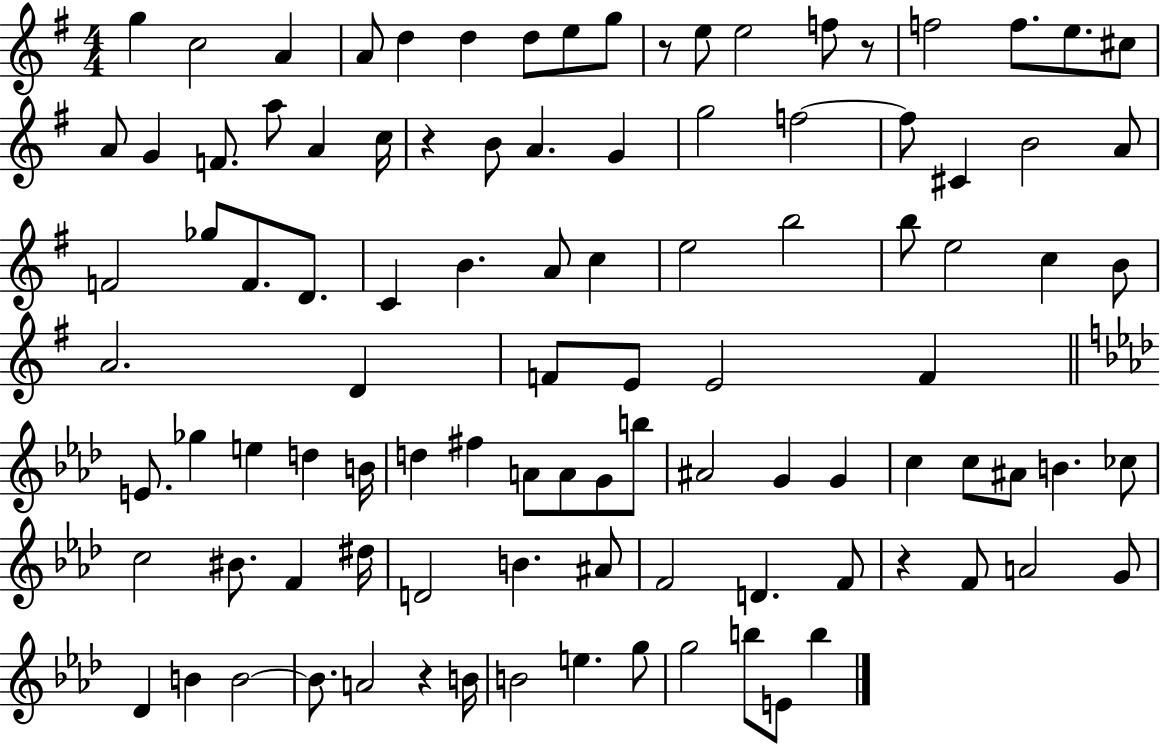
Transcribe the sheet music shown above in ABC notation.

X:1
T:
M:4/4
L:1/8
K:G
g2 c4 A2 | A d2 d2 d e g | z e e4 =f z | =f4 =f3/2 e3/2 ^c |
A G2 =F3/2 a A2 c/2 | z2 B A3 G2 | g4 =f4- | =f ^C2 B4 A |
=F4 _g =F3/2 D3/2 | C2 B3 A c2 | e4 b4 | b e4 c2 B |
A6 D2 | =F E E4 =F2 ||
K:Ab
=E3/2 _g2 =e2 =d2 =B/2 | =d2 ^f2 =A =A G =b | ^A4 G2 G2 | c2 c ^A =B3 _c |
c4 ^B3/2 F2 ^d/2 | =D4 =B3 ^A | F4 =D3 F | z2 F =A4 G |
D2 =B2 =B4- | =B3/2 =A4 z2 =B/2 | =B4 =e3 g | g4 =b =E =b2 |]